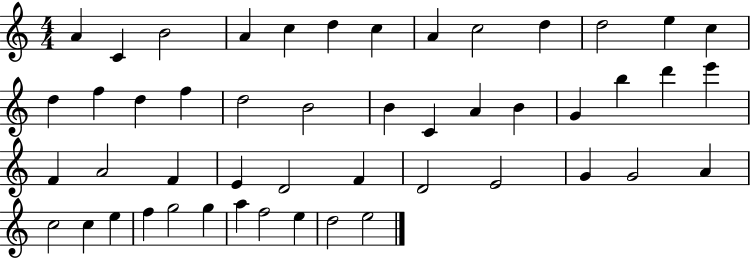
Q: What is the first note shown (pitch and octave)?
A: A4